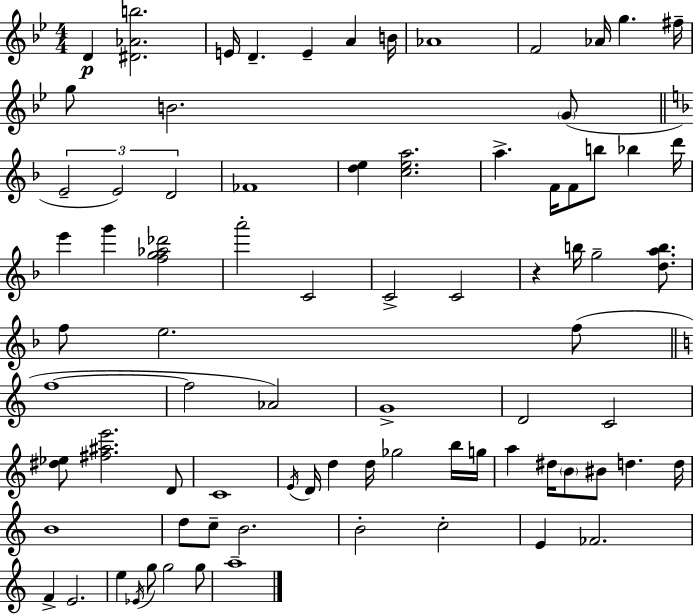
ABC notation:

X:1
T:
M:4/4
L:1/8
K:Gm
!p!D2 [^D_A=b]6 | =E/2 !tenuto!D3 !tenuto!=E2 A2 =B/2 | _A8 | F4 _A/2 g3 !tenuto!^f/2 |
g =B6 (G ||
K:Dm
(3!tenuto!E4 E4) D4 | _F8 | [de]2 [cea]6 | !accent!a3 F/2 F =b _b2 d'/2 |
e'2 g'2 [fg_a_d']4 | .a'4 C4 | !accent!C4 C4 | z2 =b/2 !tenuto!g4 [da=b]3/2 |
f e6 (f ||
K:Am
f8- | f4 _A4) | !accent!G8 | D4 C4 |
[^d_e] [^f^a=e']6 =D | C8 | {/E/2} D/2 d2 d/2 _g4 b/2 =g/2 | a2 ^d/2 B ^B =d3 =d/2 |
B8 | d !tenuto!c B6 | .B4 .c4 | E2 _F6 |
!accent!F2 E6 | e2 {/_E/2} g g4 g | !tenuto!a8 |]